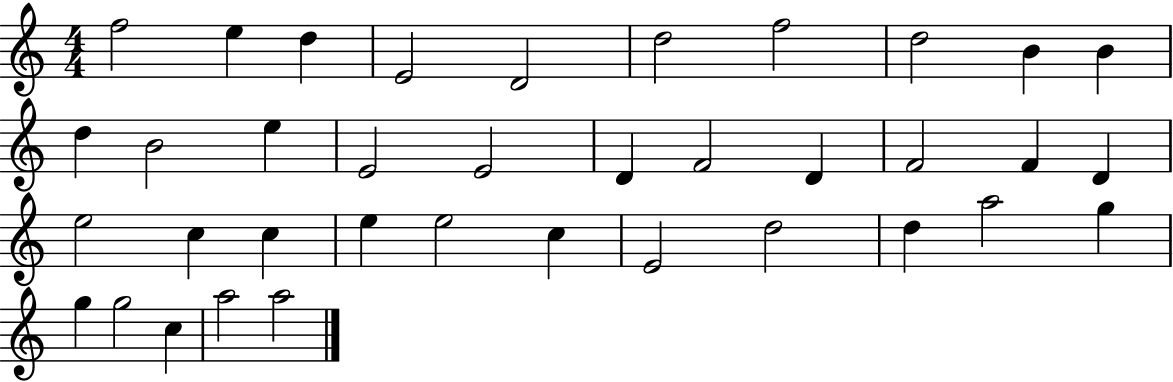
{
  \clef treble
  \numericTimeSignature
  \time 4/4
  \key c \major
  f''2 e''4 d''4 | e'2 d'2 | d''2 f''2 | d''2 b'4 b'4 | \break d''4 b'2 e''4 | e'2 e'2 | d'4 f'2 d'4 | f'2 f'4 d'4 | \break e''2 c''4 c''4 | e''4 e''2 c''4 | e'2 d''2 | d''4 a''2 g''4 | \break g''4 g''2 c''4 | a''2 a''2 | \bar "|."
}